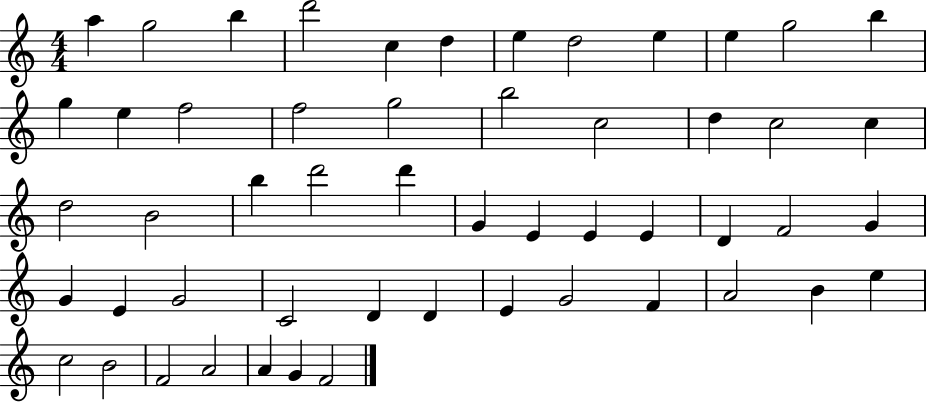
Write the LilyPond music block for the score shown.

{
  \clef treble
  \numericTimeSignature
  \time 4/4
  \key c \major
  a''4 g''2 b''4 | d'''2 c''4 d''4 | e''4 d''2 e''4 | e''4 g''2 b''4 | \break g''4 e''4 f''2 | f''2 g''2 | b''2 c''2 | d''4 c''2 c''4 | \break d''2 b'2 | b''4 d'''2 d'''4 | g'4 e'4 e'4 e'4 | d'4 f'2 g'4 | \break g'4 e'4 g'2 | c'2 d'4 d'4 | e'4 g'2 f'4 | a'2 b'4 e''4 | \break c''2 b'2 | f'2 a'2 | a'4 g'4 f'2 | \bar "|."
}